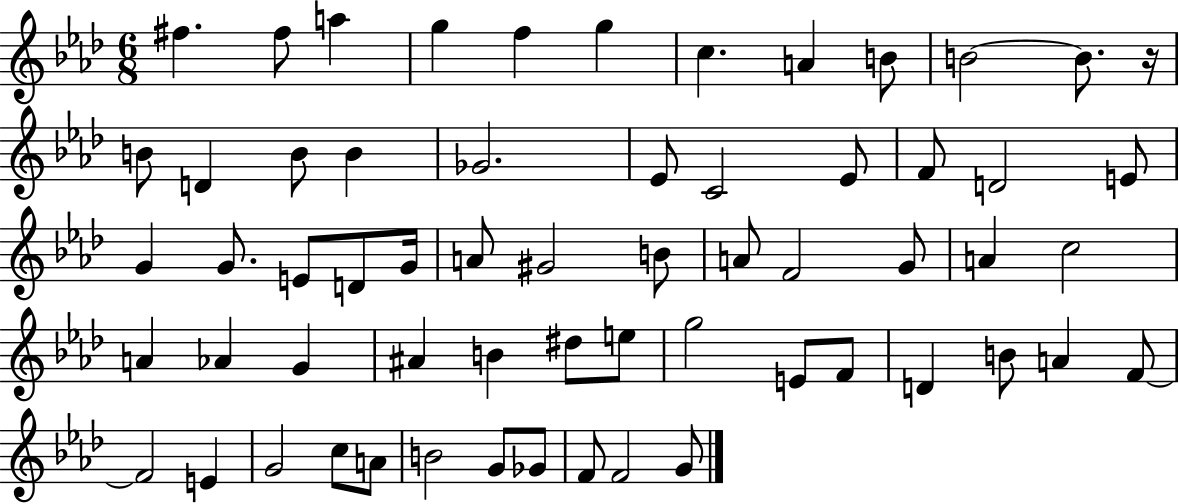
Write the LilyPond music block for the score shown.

{
  \clef treble
  \numericTimeSignature
  \time 6/8
  \key aes \major
  fis''4. fis''8 a''4 | g''4 f''4 g''4 | c''4. a'4 b'8 | b'2~ b'8. r16 | \break b'8 d'4 b'8 b'4 | ges'2. | ees'8 c'2 ees'8 | f'8 d'2 e'8 | \break g'4 g'8. e'8 d'8 g'16 | a'8 gis'2 b'8 | a'8 f'2 g'8 | a'4 c''2 | \break a'4 aes'4 g'4 | ais'4 b'4 dis''8 e''8 | g''2 e'8 f'8 | d'4 b'8 a'4 f'8~ | \break f'2 e'4 | g'2 c''8 a'8 | b'2 g'8 ges'8 | f'8 f'2 g'8 | \break \bar "|."
}